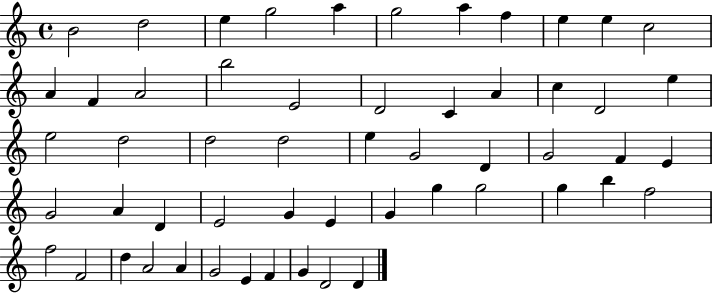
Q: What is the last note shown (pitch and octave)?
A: D4